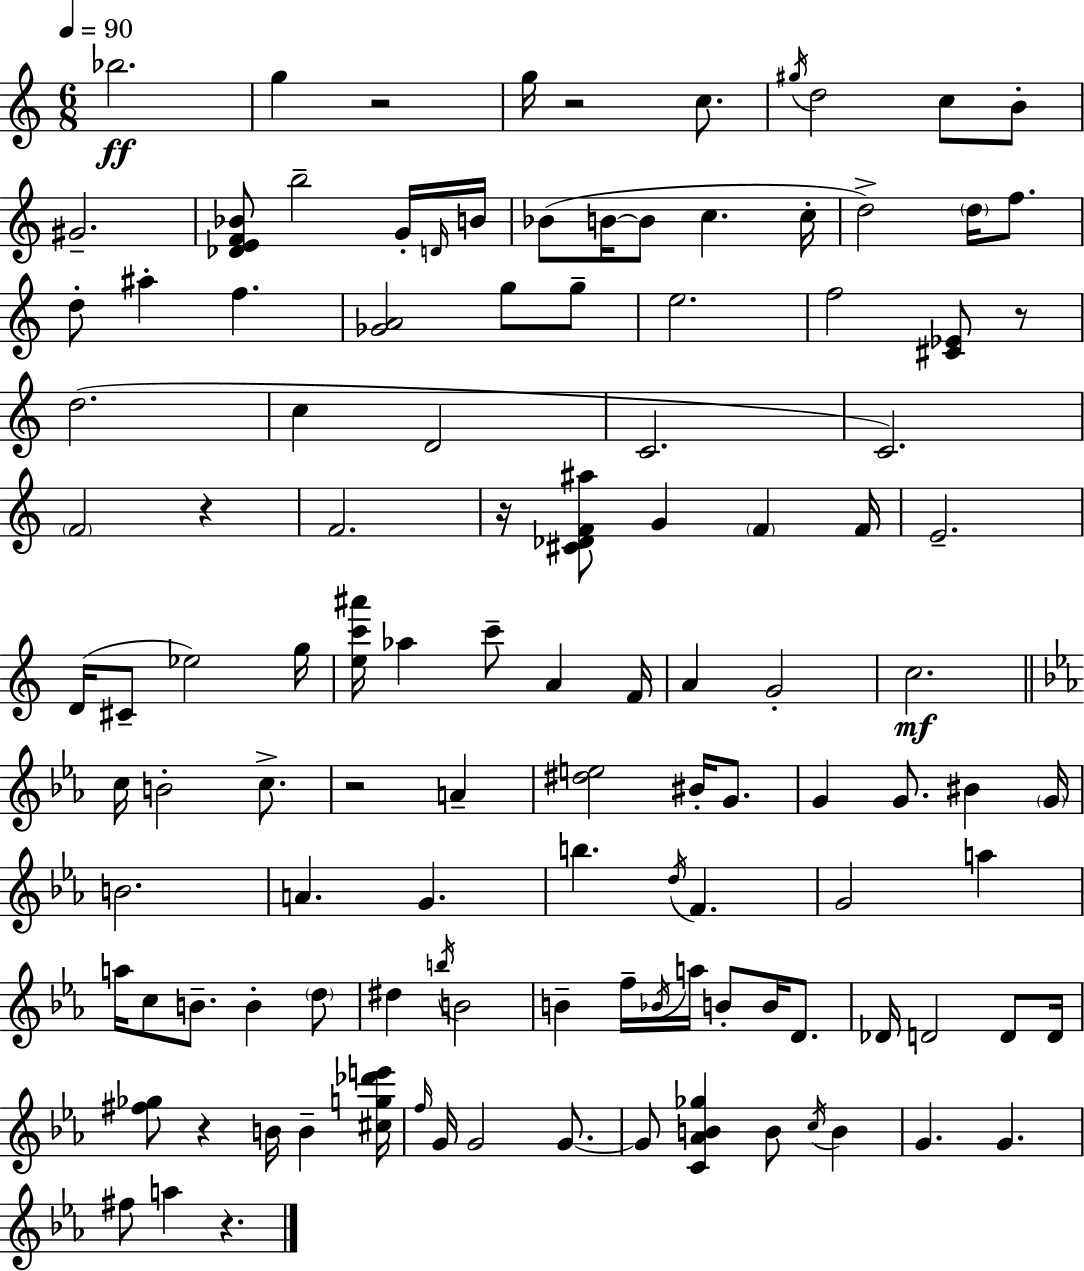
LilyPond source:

{
  \clef treble
  \numericTimeSignature
  \time 6/8
  \key a \minor
  \tempo 4 = 90
  bes''2.\ff | g''4 r2 | g''16 r2 c''8. | \acciaccatura { gis''16 } d''2 c''8 b'8-. | \break gis'2.-- | <des' e' f' bes'>8 b''2-- g'16-. \grace { d'16 } b'16 | bes'8( b'16~ b'8 c''4. c''16-. | d''2->) \parenthesize d''16 f''8. | \break d''8-. ais''4-. f''4. | <ges' a'>2 g''8 g''8-- | e''2. | f''2 <cis' ees'>8 r8 | \break d''2.( | c''4 d'2 | c'2. | c'2.) | \break \parenthesize f'2 r4 | f'2. | r16 <cis' des' f' ais''>8 g'4 \parenthesize f'4 f'16 | e'2.-- | \break d'16( cis'8-- ees''2) g''16 | <e'' c''' ais'''>16 aes''4 c'''8-- a'4 f'16 | a'4 g'2-. | c''2.\mf | \break \bar "||" \break \key ees \major c''16 b'2-. c''8.-> | r2 a'4-- | <dis'' e''>2 bis'16-. g'8. | g'4 g'8. bis'4 \parenthesize g'16 | \break b'2. | a'4. g'4. | b''4. \acciaccatura { d''16 } f'4. | g'2 a''4 | \break a''16 c''8 b'8.-- b'4-. \parenthesize d''8 | dis''4 \acciaccatura { b''16 } b'2 | b'4-- f''16-- \acciaccatura { bes'16 } a''16 b'8-. b'16 d'8. | des'16 d'2 d'8 d'16 | \break <fis'' ges''>8 r4 b'16 b'4-- <cis'' g'' des''' e'''>16 | \grace { f''16 } g'16 g'2 g'8.~ | g'8 <c' aes' b' ges''>4 b'8 \acciaccatura { c''16 } b'4 | g'4. g'4. | \break fis''8 a''4 r4. | \bar "|."
}